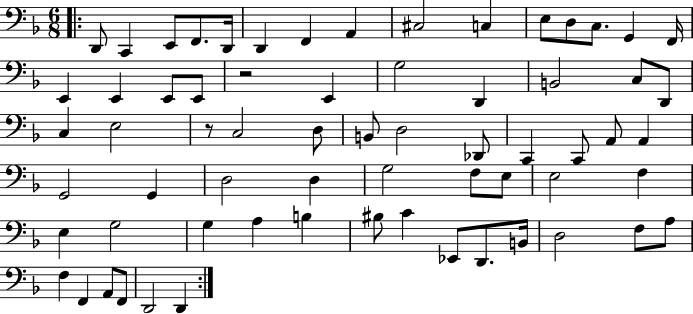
X:1
T:
M:6/8
L:1/8
K:F clef=bass
|: D,, C,,2 E,, F,,3/2 D,,/2 | D,,2 F,,2 A,,2 | ^C,4 =C,2 | E, D, C,3/2 G,,2 F,,/2 |
E,,2 E,,2 E,, E,, | z4 E,,2 | G,4 D,,2 | =B,,4 C, D,, |
C,2 E,4 | z C,4 D, | =B,, D,4 _D,, | C,,2 C,, A,, A,,2 |
G,,4 G,,2 | D,4 D,2 | G,4 F, E, | E,4 F,2 |
E,2 G,4 | G,2 A,2 =B,2 | ^B, C2 _E,, D,,3/2 =B,,/2 | D,4 F, A, |
F,2 F,,2 A,, F,, | D,,4 D,,2 :|